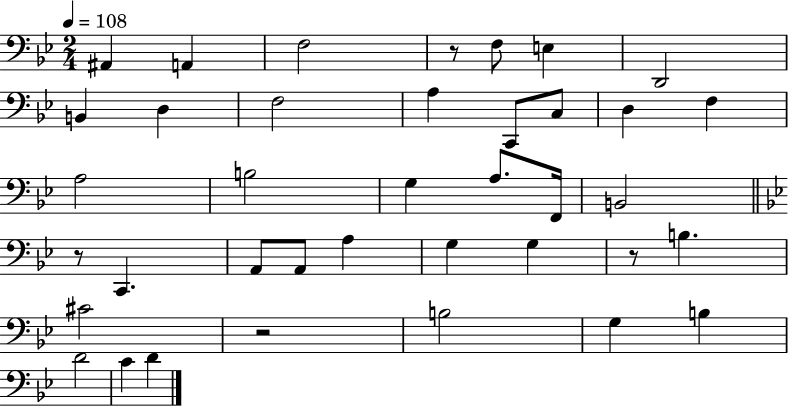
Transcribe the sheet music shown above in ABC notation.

X:1
T:
M:2/4
L:1/8
Q:1/4=108
K:Bb clef=bass
^A,,2 =A,,2 | F,4 | z F, =E,2 | D,,4 |
=B,,2 D,2 | F,4 | A,2 C,, C, | D,2 F,2 |
A,4 | =B,4 | G,2 A,3/2 F,,/2 | =B,,4 ||
K:Bb clef=bass
z C,,3 | A,, A,, A,2 | G,2 G,2 | z =B,3 |
^C4 | z4 | =B,4 | G,2 =B,2 |
D4 | C2 D2 |]